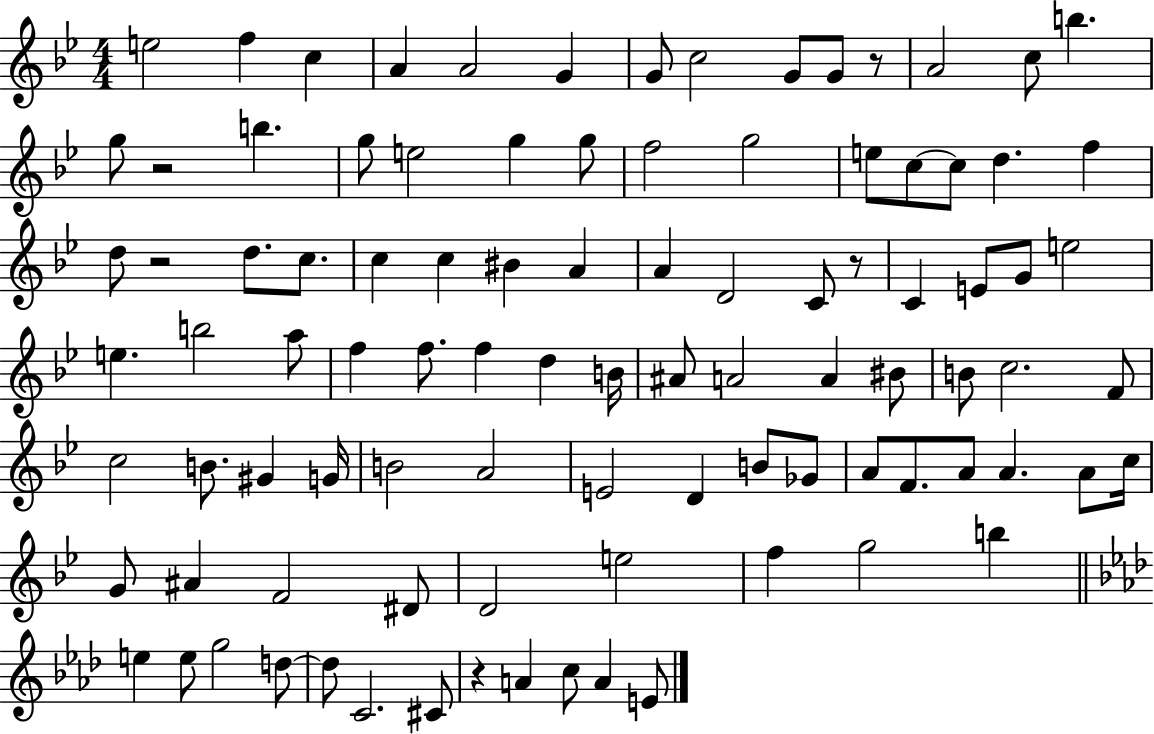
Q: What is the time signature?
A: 4/4